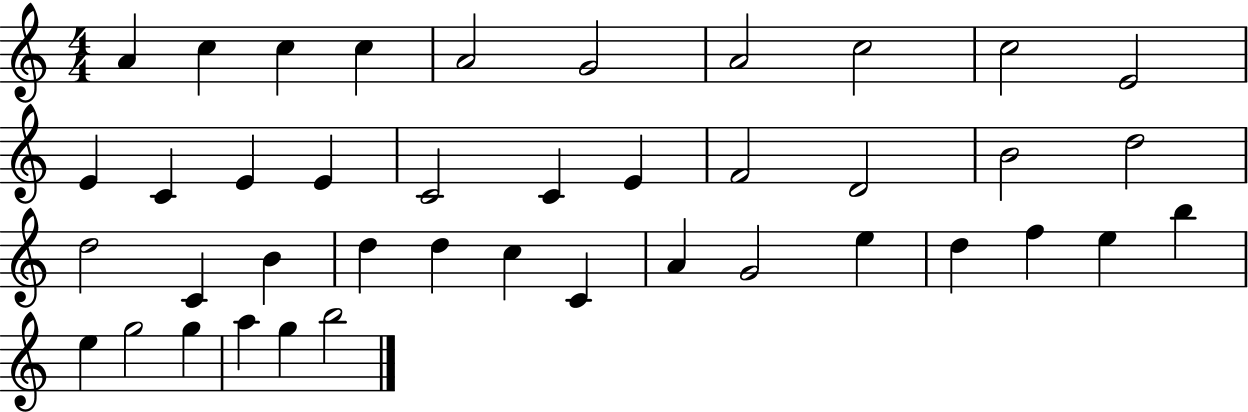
{
  \clef treble
  \numericTimeSignature
  \time 4/4
  \key c \major
  a'4 c''4 c''4 c''4 | a'2 g'2 | a'2 c''2 | c''2 e'2 | \break e'4 c'4 e'4 e'4 | c'2 c'4 e'4 | f'2 d'2 | b'2 d''2 | \break d''2 c'4 b'4 | d''4 d''4 c''4 c'4 | a'4 g'2 e''4 | d''4 f''4 e''4 b''4 | \break e''4 g''2 g''4 | a''4 g''4 b''2 | \bar "|."
}